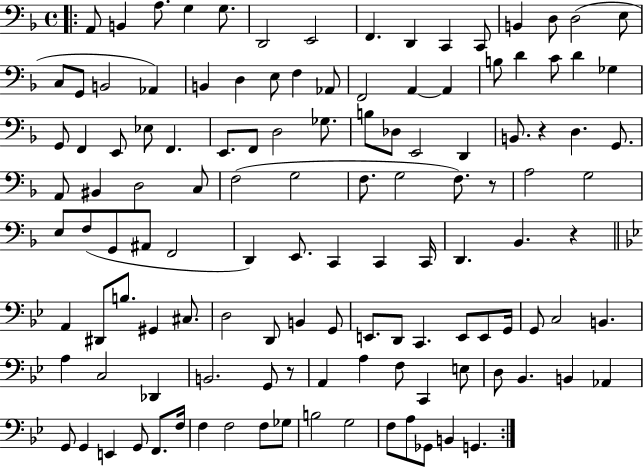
{
  \clef bass
  \time 4/4
  \defaultTimeSignature
  \key f \major
  \repeat volta 2 { \bar ".|:" a,8 b,4 a8. g4 g8. | d,2 e,2 | f,4. d,4 c,4 c,8 | b,4 d8 d2( e8 | \break c8 g,8 b,2 aes,4) | b,4 d4 e8 f4 aes,8 | f,2 a,4~ a,4 | b8 d'4 c'8 d'4 ges4 | \break g,8 f,4 e,8 ees8 f,4. | e,8. f,8 d2 ges8. | b8 des8 e,2 d,4 | b,8. r4 d4. g,8. | \break a,8 bis,4 d2 c8 | f2( g2 | f8. g2 f8.) r8 | a2 g2 | \break e8 f8( g,8 ais,8 f,2 | d,4) e,8. c,4 c,4 c,16 | d,4. bes,4. r4 | \bar "||" \break \key g \minor a,4 dis,8 b8. gis,4 cis8. | d2 d,8 b,4 g,8 | e,8. d,8 c,4. e,8 e,8 g,16 | g,8 c2 b,4. | \break a4 c2 des,4 | b,2. g,8 r8 | a,4 a4 f8 c,4 e8 | d8 bes,4. b,4 aes,4 | \break g,8 g,4 e,4 g,8 f,8. f16 | f4 f2 f8 ges8 | b2 g2 | f8 a8 ges,8 b,4 g,4. | \break }
}